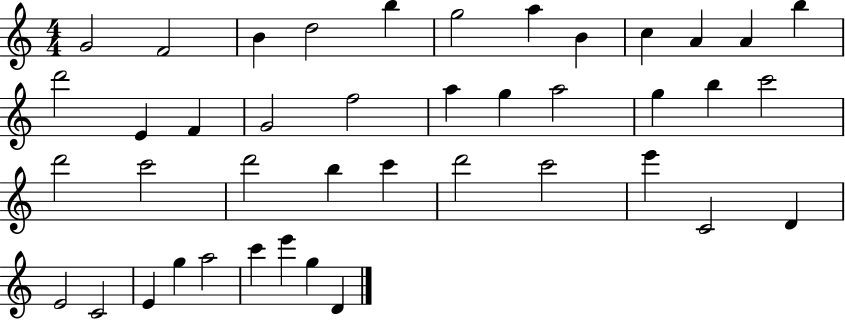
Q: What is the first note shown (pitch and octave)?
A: G4